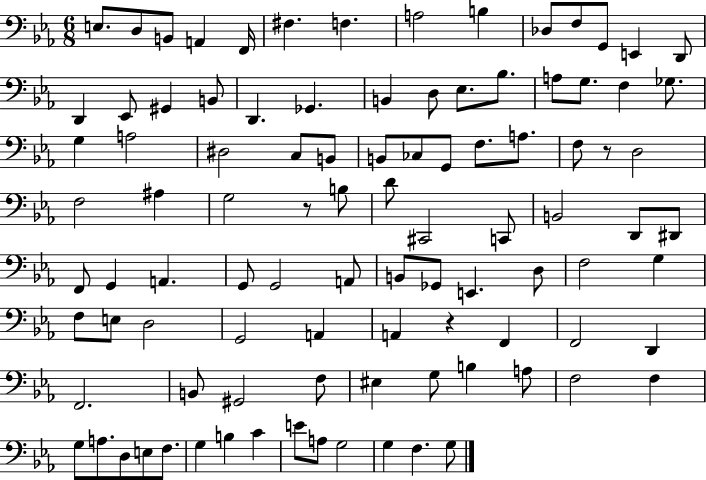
{
  \clef bass
  \numericTimeSignature
  \time 6/8
  \key ees \major
  e8. d8 b,8 a,4 f,16 | fis4. f4. | a2 b4 | des8 f8 g,8 e,4 d,8 | \break d,4 ees,8 gis,4 b,8 | d,4. ges,4. | b,4 d8 ees8. bes8. | a8 g8. f4 ges8. | \break g4 a2 | dis2 c8 b,8 | b,8 ces8 g,8 f8. a8. | f8 r8 d2 | \break f2 ais4 | g2 r8 b8 | d'8 cis,2 c,8 | b,2 d,8 dis,8 | \break f,8 g,4 a,4. | g,8 g,2 a,8 | b,8 ges,8 e,4. d8 | f2 g4 | \break f8 e8 d2 | g,2 a,4 | a,4 r4 f,4 | f,2 d,4 | \break f,2. | b,8 gis,2 f8 | eis4 g8 b4 a8 | f2 f4 | \break g8 a8. d8 e8 f8. | g4 b4 c'4 | e'8 a8 g2 | g4 f4. g8 | \break \bar "|."
}